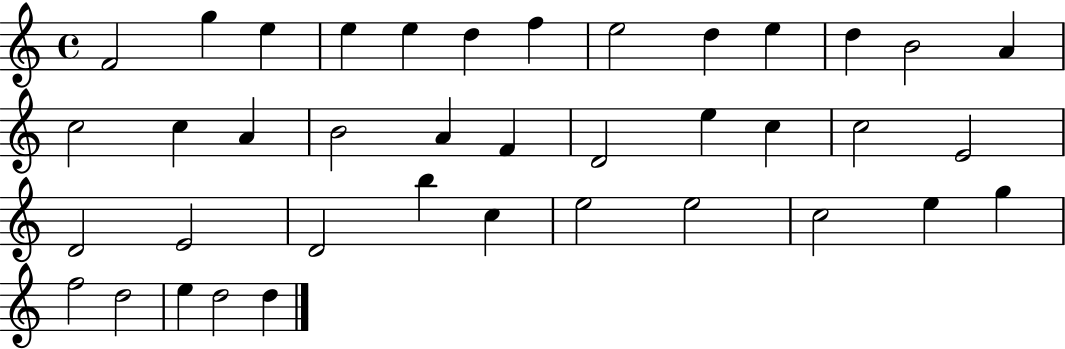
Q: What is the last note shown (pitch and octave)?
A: D5